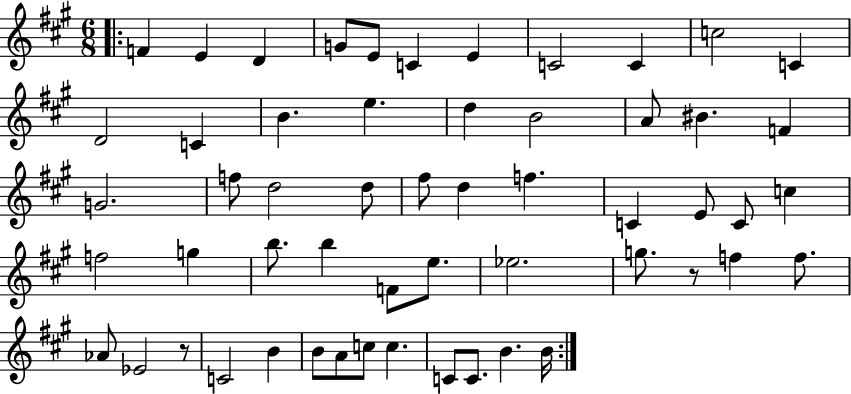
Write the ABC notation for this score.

X:1
T:
M:6/8
L:1/8
K:A
|: =F2 E2 D2 | =G E =C2 E2 | =C4 =C2 | =c4 =C2 |
D4 =C2 | B3 e3 | d2 B4 | A ^B3 =F2 |
=G6 | =f d4 d | f d2 =f3 | =C2 E =C =c2 |
=f4 =g2 | b3/2 b2 =F e3/2 | _e6 | =g3/2 z =f2 =f3/2 |
_A _E4 z | =C4 B2 | B A =c =c3 | =C =C3/2 B3 B/2 :|